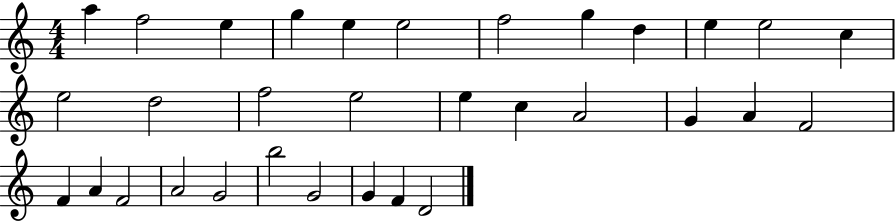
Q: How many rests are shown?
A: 0